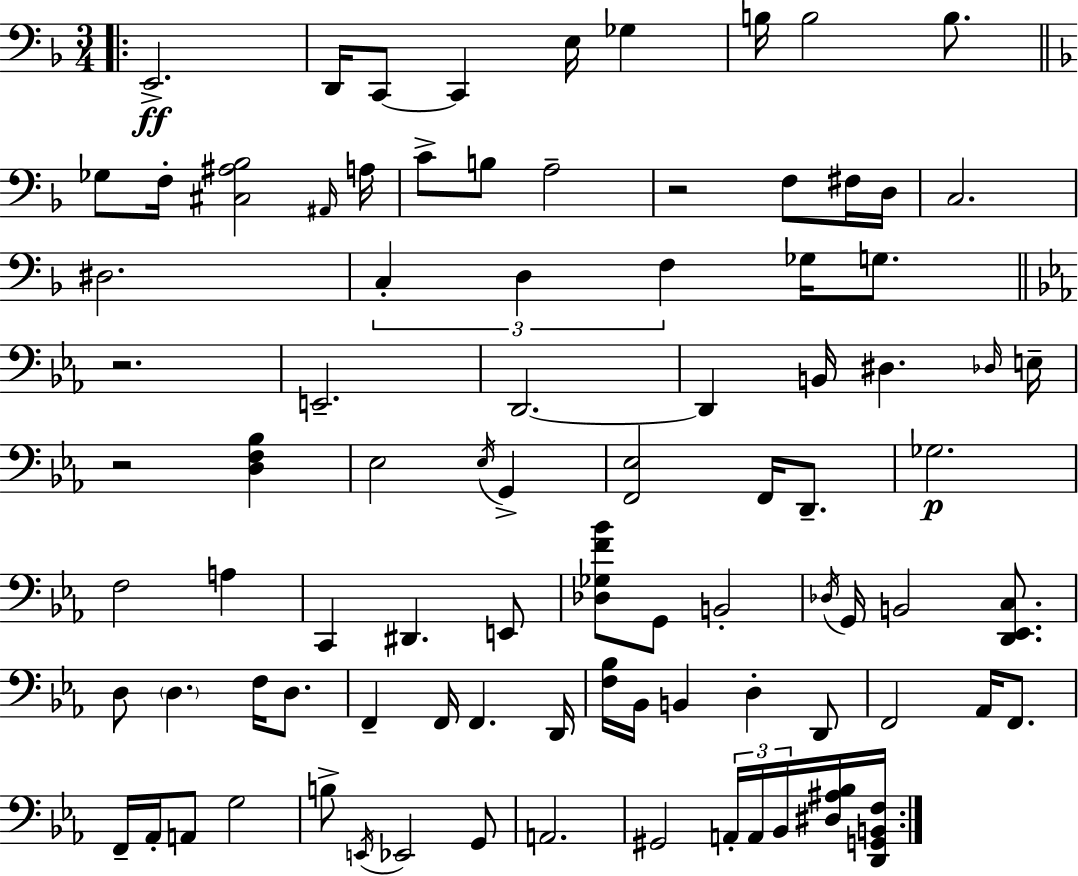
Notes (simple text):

E2/h. D2/s C2/e C2/q E3/s Gb3/q B3/s B3/h B3/e. Gb3/e F3/s [C#3,A#3,Bb3]/h {A#2/s} A3/s C4/e B3/e A3/h R/h F3/e F#3/s D3/s C3/h. D#3/h. 3(C3/q D3/q F3/q) Gb3/s G3/e. R/h. E2/h. D2/h. D2/q B2/s D#3/q. {Db3/s} E3/s R/h [D3,F3,Bb3]/q Eb3/h {Eb3/s} G2/q [F2,Eb3]/h F2/s D2/e. Gb3/h. F3/h A3/q C2/q D#2/q. E2/e [Db3,Gb3,F4,Bb4]/e G2/e B2/h {Db3/s} G2/s B2/h [D2,Eb2,C3]/e. D3/e D3/q. F3/s D3/e. F2/q F2/s F2/q. D2/s [F3,Bb3]/s Bb2/s B2/q D3/q D2/e F2/h Ab2/s F2/e. F2/s Ab2/s A2/e G3/h B3/e {E2/s} Eb2/h G2/e A2/h. G#2/h 3(A2/s A2/s Bb2/s) [D#3,A#3,Bb3]/s [D2,G2,B2,F3]/s